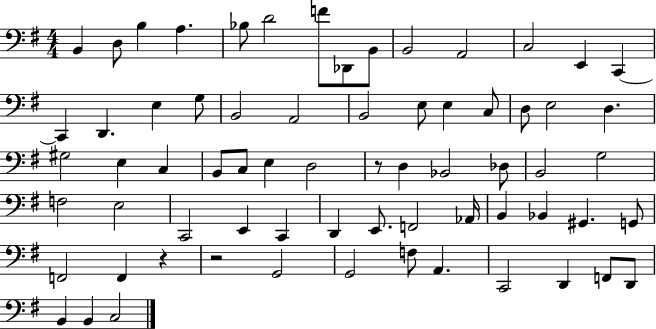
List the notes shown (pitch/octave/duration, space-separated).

B2/q D3/e B3/q A3/q. Bb3/e D4/h F4/e Db2/e B2/e B2/h A2/h C3/h E2/q C2/q C2/q D2/q. E3/q G3/e B2/h A2/h B2/h E3/e E3/q C3/e D3/e E3/h D3/q. G#3/h E3/q C3/q B2/e C3/e E3/q D3/h R/e D3/q Bb2/h Db3/e B2/h G3/h F3/h E3/h C2/h E2/q C2/q D2/q E2/e. F2/h Ab2/s B2/q Bb2/q G#2/q. G2/e F2/h F2/q R/q R/h G2/h G2/h F3/e A2/q. C2/h D2/q F2/e D2/e B2/q B2/q C3/h